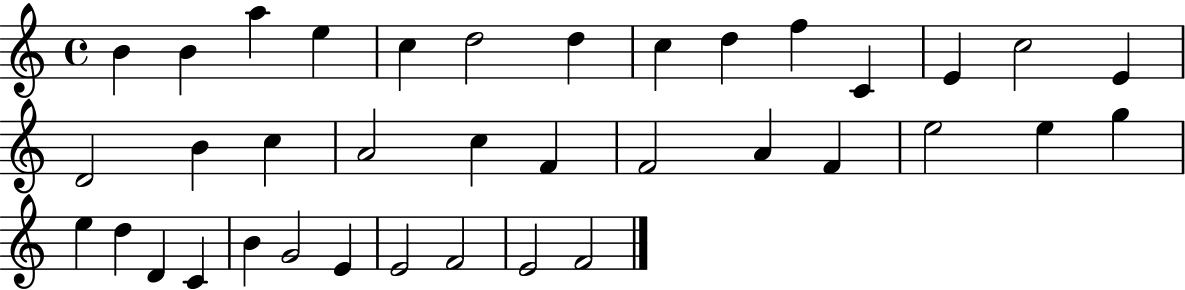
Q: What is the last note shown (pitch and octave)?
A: F4